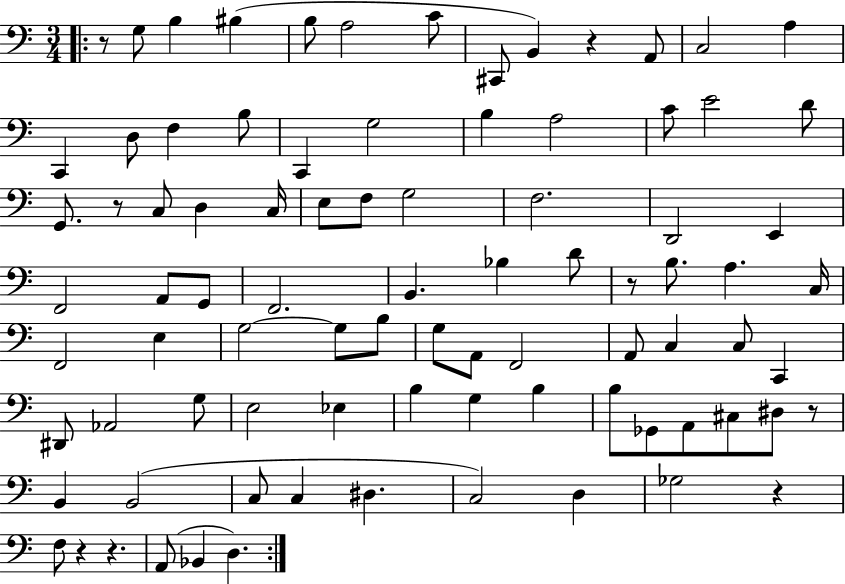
X:1
T:
M:3/4
L:1/8
K:C clef=bass
|: z G, B,2 (^B,2 | B, A,4 C | ^C,, B,,2) z2 A,, | C,4 A,2 |
C,,2 D, F,2 B, | C,,2 G,4 | B,2 A,4 | C E4 D |
G,,3/2 z C, D,2 C,/2 | E, F, G,4 | F,6 | D,,4 E,,2 |
F,,4 A,, G,, | F,,6 | B,,3 _B,2 D | z B,3/2 A,3 C,/2 |
F,,4 E,2 | G,4- G, B, | G, A,, F,,4 | A,, C,2 C, C,,2 |
^D,, _A,,4 G, | E,4 _E,2 | B,2 G,2 B,2 | B, _G,, A,, ^C, ^D, z |
B,,2 (B,,4 | C, C,2 ^D,3 | C,4) D,2 | _G,4 z2 |
F, z2 z3 | (A,, _B,,2 D,3) :|